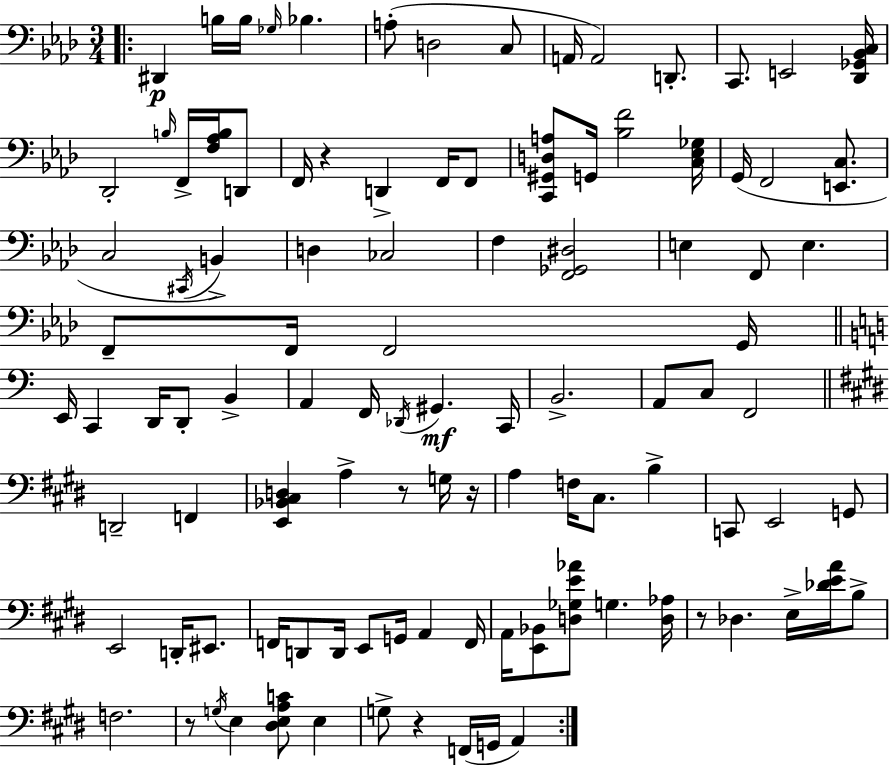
D#2/q B3/s B3/s {Gb3/s} Bb3/q. A3/e D3/h C3/e A2/s A2/h D2/e. C2/e. E2/h [Db2,Gb2,Bb2,C3]/s Db2/h {B3/s} F2/s [F3,Ab3,B3]/s D2/e F2/s R/q D2/q F2/s F2/e [C2,G#2,D3,A3]/e G2/s [Bb3,F4]/h [C3,Eb3,Gb3]/s G2/s F2/h [E2,C3]/e. C3/h {C#2/s} B2/q D3/q Cb3/h F3/q [F2,Gb2,D#3]/h E3/q F2/e E3/q. F2/e F2/s F2/h G2/s E2/s C2/q D2/s D2/e B2/q A2/q F2/s {Db2/s} G#2/q. C2/s B2/h. A2/e C3/e F2/h D2/h F2/q [E2,Bb2,C#3,D3]/q A3/q R/e G3/s R/s A3/q F3/s C#3/e. B3/q C2/e E2/h G2/e E2/h D2/s E#2/e. F2/s D2/e D2/s E2/e G2/s A2/q F2/s A2/s [E2,Bb2]/e [D3,Gb3,E4,Ab4]/e G3/q. [D3,Ab3]/s R/e Db3/q. E3/s [Db4,E4,A4]/s B3/e F3/h. R/e {G3/s} E3/q [D#3,E3,A3,C4]/e E3/q G3/e R/q F2/s G2/s A2/q